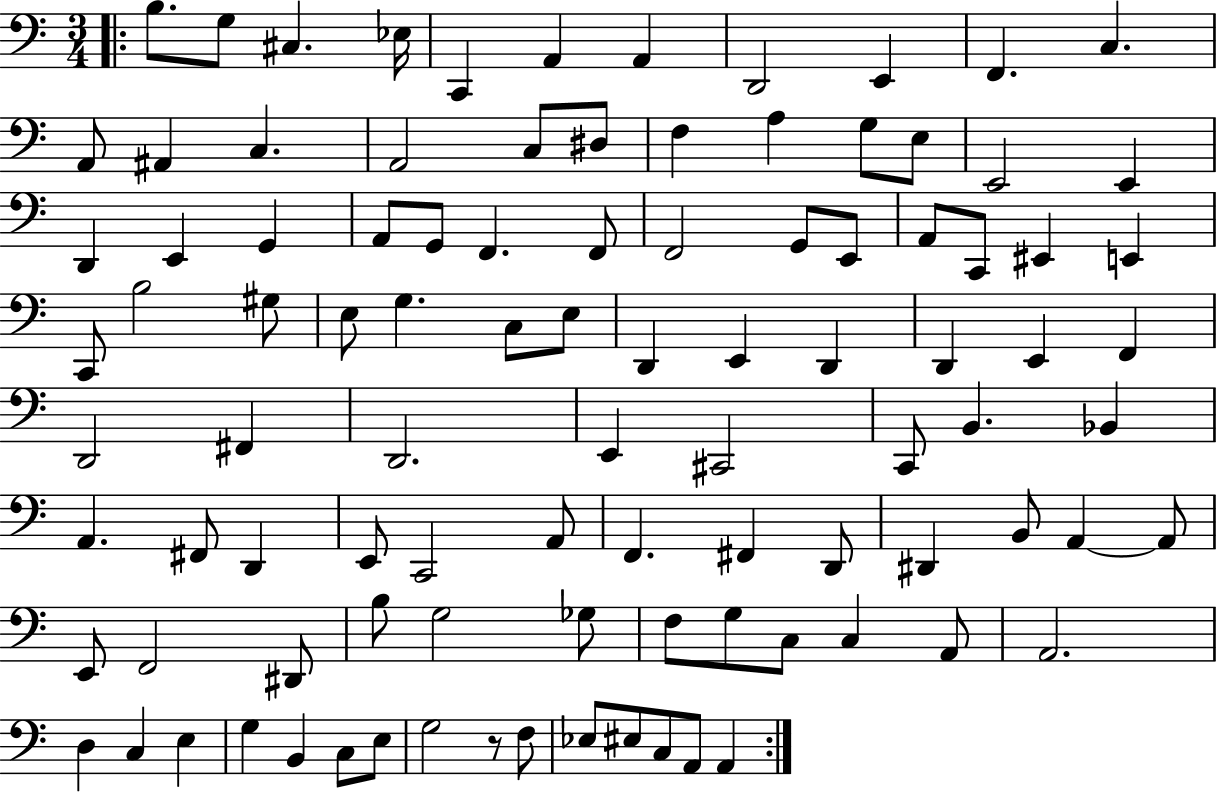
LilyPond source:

{
  \clef bass
  \numericTimeSignature
  \time 3/4
  \key c \major
  \repeat volta 2 { \bar ".|:" b8. g8 cis4. ees16 | c,4 a,4 a,4 | d,2 e,4 | f,4. c4. | \break a,8 ais,4 c4. | a,2 c8 dis8 | f4 a4 g8 e8 | e,2 e,4 | \break d,4 e,4 g,4 | a,8 g,8 f,4. f,8 | f,2 g,8 e,8 | a,8 c,8 eis,4 e,4 | \break c,8 b2 gis8 | e8 g4. c8 e8 | d,4 e,4 d,4 | d,4 e,4 f,4 | \break d,2 fis,4 | d,2. | e,4 cis,2 | c,8 b,4. bes,4 | \break a,4. fis,8 d,4 | e,8 c,2 a,8 | f,4. fis,4 d,8 | dis,4 b,8 a,4~ a,8 | \break e,8 f,2 dis,8 | b8 g2 ges8 | f8 g8 c8 c4 a,8 | a,2. | \break d4 c4 e4 | g4 b,4 c8 e8 | g2 r8 f8 | ees8 eis8 c8 a,8 a,4 | \break }
}